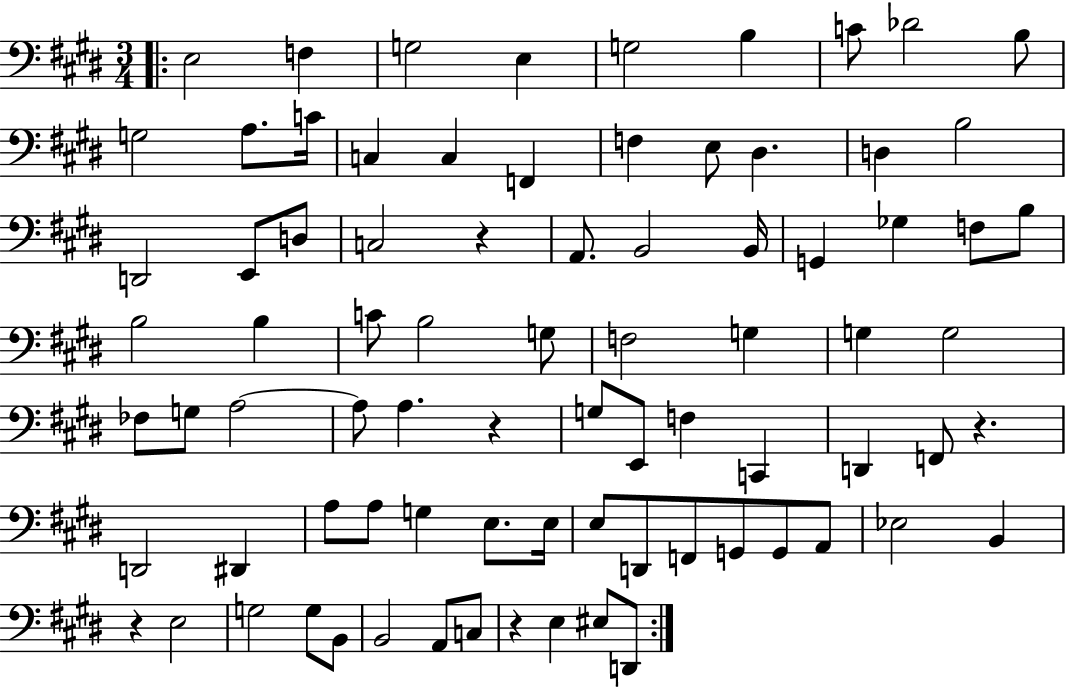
X:1
T:
M:3/4
L:1/8
K:E clef=bass
|: E,4 =F,2 | =G,4 E,2 | =G,4 B,2 | =C _D4 B, |
=G,4 A,3/2 =C/2 | =C,2 =C,2 =F,,2 | =F,2 E, D,3 | =D,2 B,4 |
=D,,4 E,, =D, | =C,4 z2 | A,,3/2 B,,4 B,,/2 | =G,,2 _G,2 =F, B, |
B,4 B,2 | =C B,4 =G, | =F,4 =G,2 | =G,2 =G,4 |
_F, =G, A,4- | A, A,3 z2 | =G, E,, =F,2 =C,,2 | =D,,2 =F,, z3 |
=D,,4 ^D,,2 | A, A, =G,2 E,3/2 E,/2 | E, =D,, =F,, =G,, =G,, A,, | _E,4 B,,2 |
z2 E,4 | =G,4 =G, B,, | B,,4 A,, =C, | z2 E,2 ^E, =D,, :|